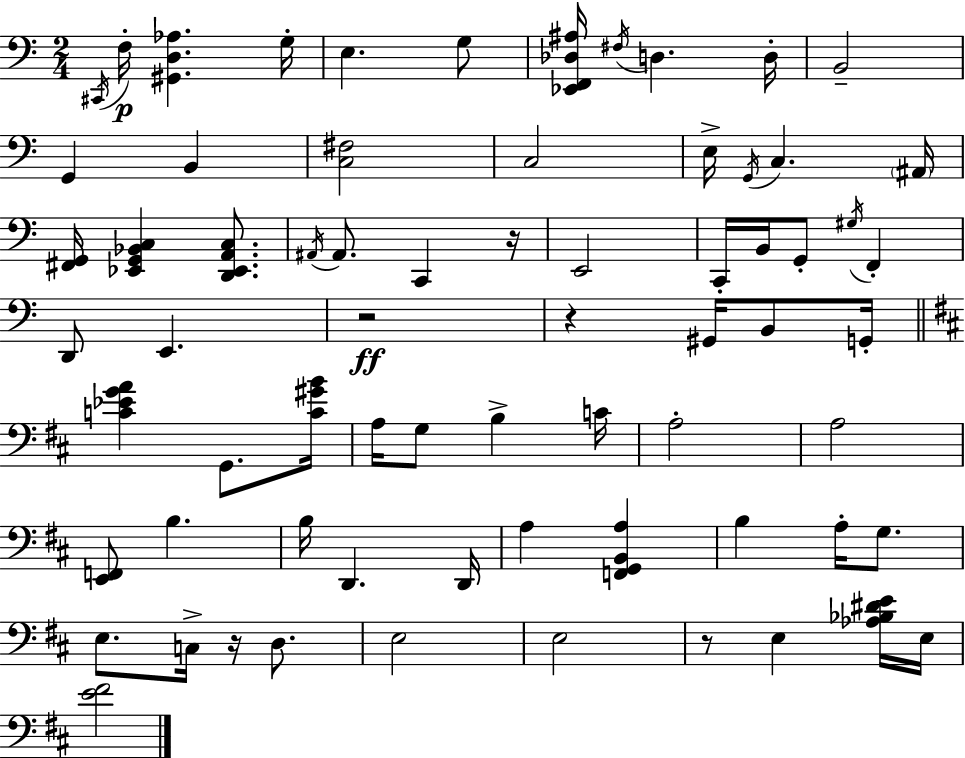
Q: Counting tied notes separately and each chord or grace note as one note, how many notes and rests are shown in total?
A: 69